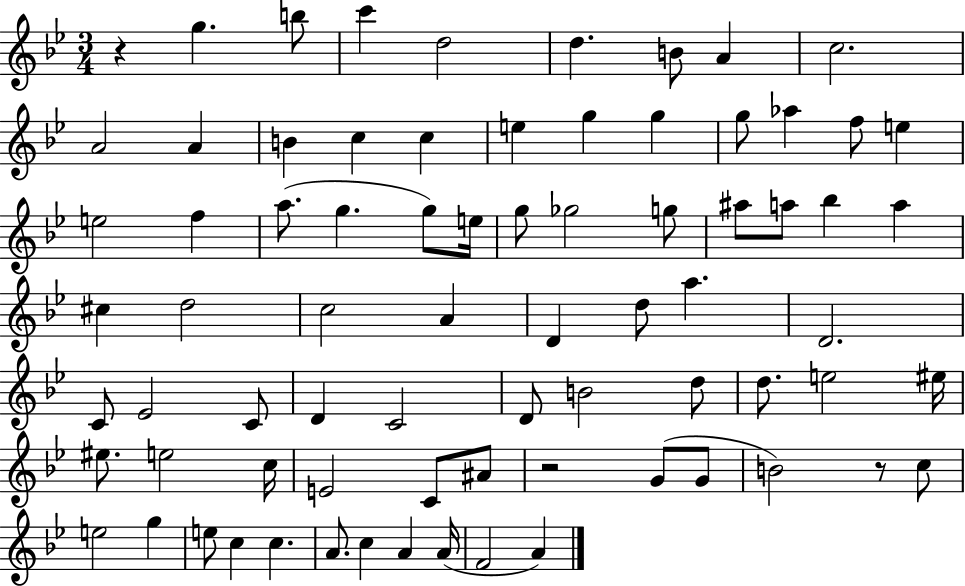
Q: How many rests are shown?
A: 3